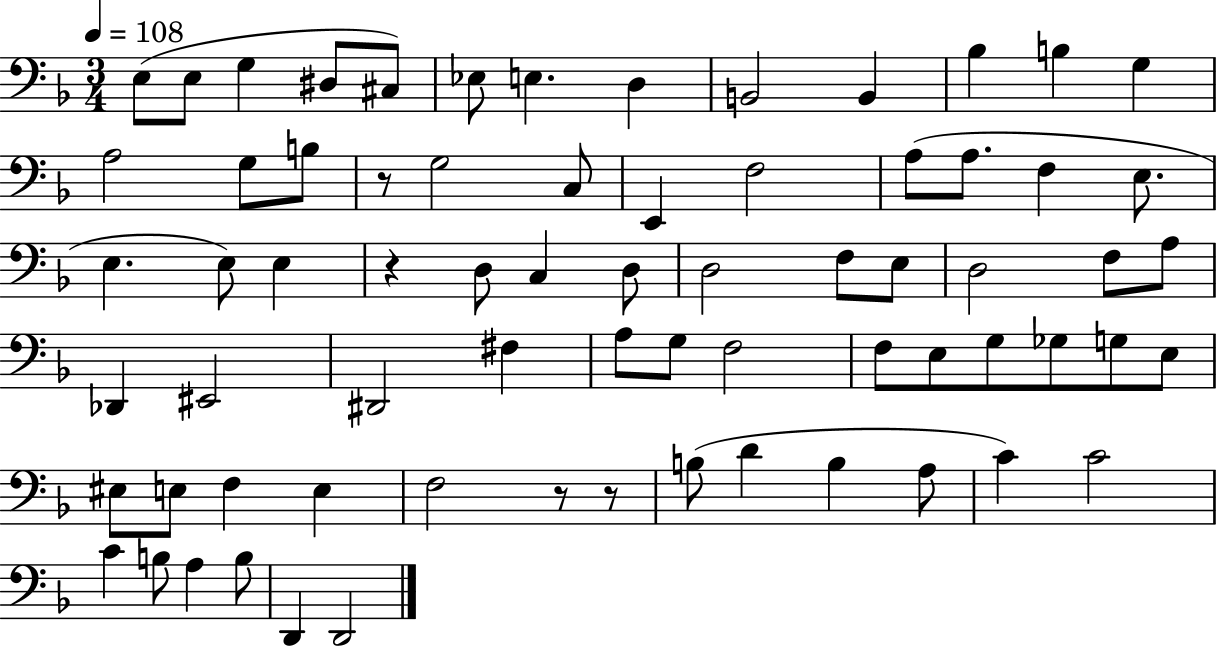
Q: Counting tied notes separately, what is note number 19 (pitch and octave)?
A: E2